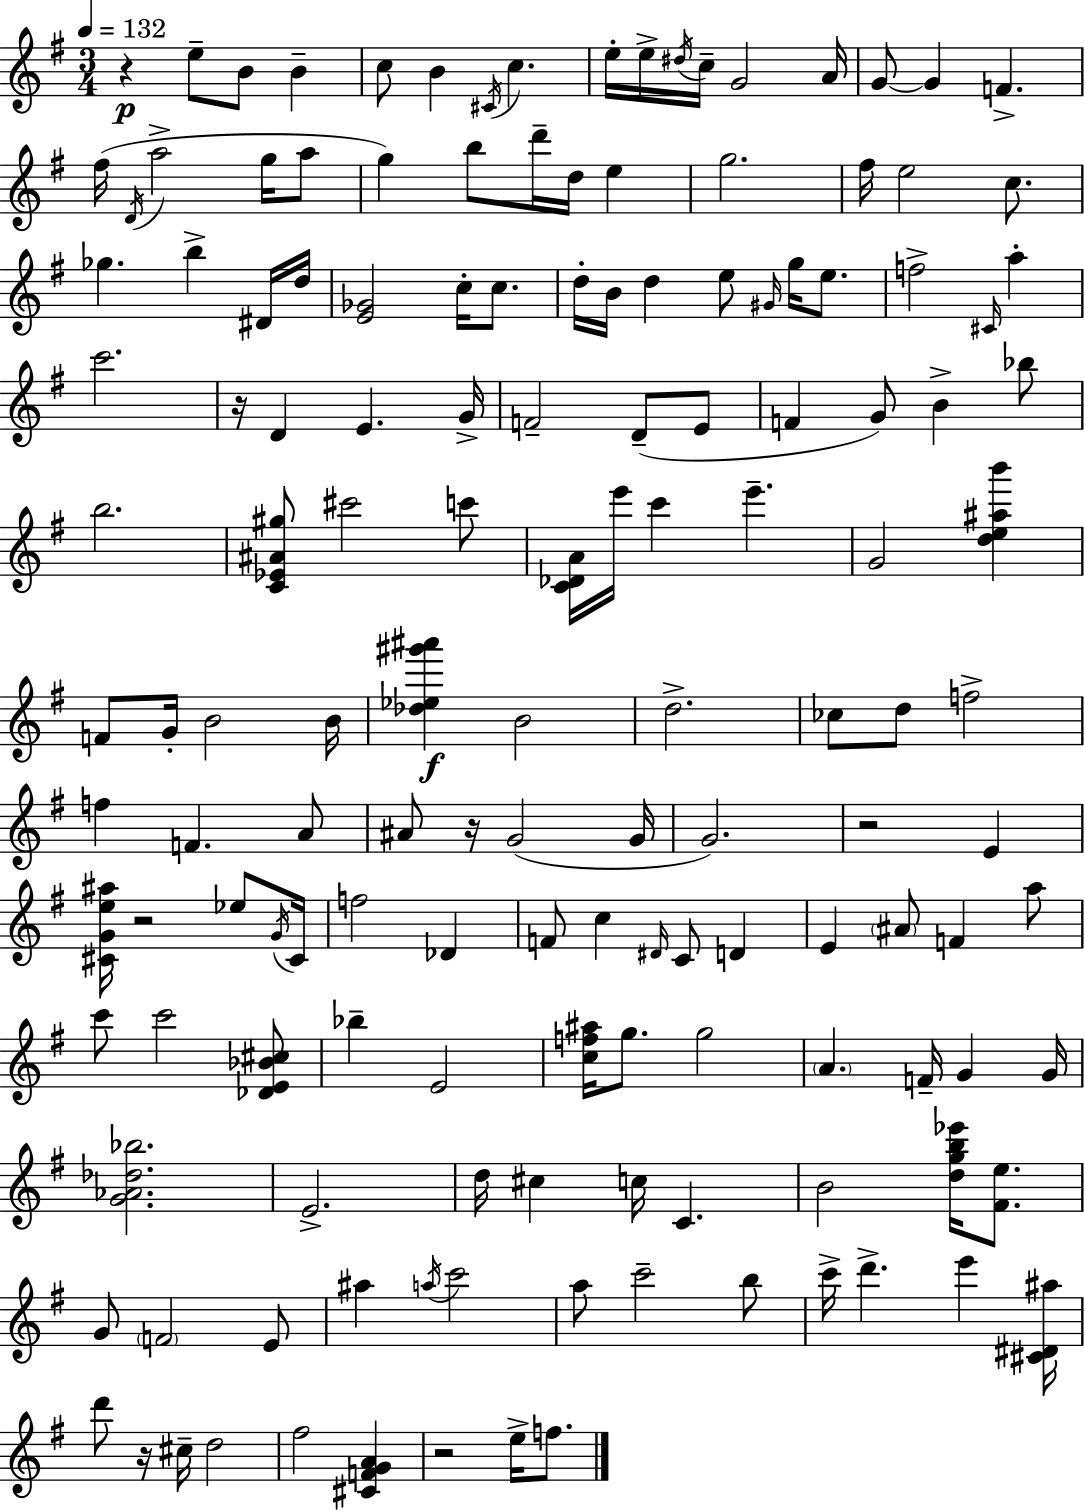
R/q E5/e B4/e B4/q C5/e B4/q {C#4/s} C5/q. E5/s E5/s {D#5/s} C5/s G4/h A4/s G4/e G4/q F4/q. F#5/s {D4/s} A5/h G5/s A5/e G5/q B5/e D6/s D5/s E5/q G5/h. F#5/s E5/h C5/e. Gb5/q. B5/q D#4/s D5/s [E4,Gb4]/h C5/s C5/e. D5/s B4/s D5/q E5/e {G#4/s} G5/s E5/e. F5/h {C#4/s} A5/q C6/h. R/s D4/q E4/q. G4/s F4/h D4/e E4/e F4/q G4/e B4/q Bb5/e B5/h. [C4,Eb4,A#4,G#5]/e C#6/h C6/e [C4,Db4,A4]/s E6/s C6/q E6/q. G4/h [D5,E5,A#5,B6]/q F4/e G4/s B4/h B4/s [Db5,Eb5,G#6,A#6]/q B4/h D5/h. Cb5/e D5/e F5/h F5/q F4/q. A4/e A#4/e R/s G4/h G4/s G4/h. R/h E4/q [C#4,G4,E5,A#5]/s R/h Eb5/e {G4/s} C#4/s F5/h Db4/q F4/e C5/q {D#4/s} C4/e D4/q E4/q A#4/e F4/q A5/e C6/e C6/h [Db4,E4,Bb4,C#5]/e Bb5/q E4/h [C5,F5,A#5]/s G5/e. G5/h A4/q. F4/s G4/q G4/s [G4,Ab4,Db5,Bb5]/h. E4/h. D5/s C#5/q C5/s C4/q. B4/h [D5,G5,B5,Eb6]/s [F#4,E5]/e. G4/e F4/h E4/e A#5/q {A5/s} C6/h A5/e C6/h B5/e C6/s D6/q. E6/q [C#4,D#4,A#5]/s D6/e R/s C#5/s D5/h F#5/h [C#4,F4,G4,A4]/q R/h E5/s F5/e.